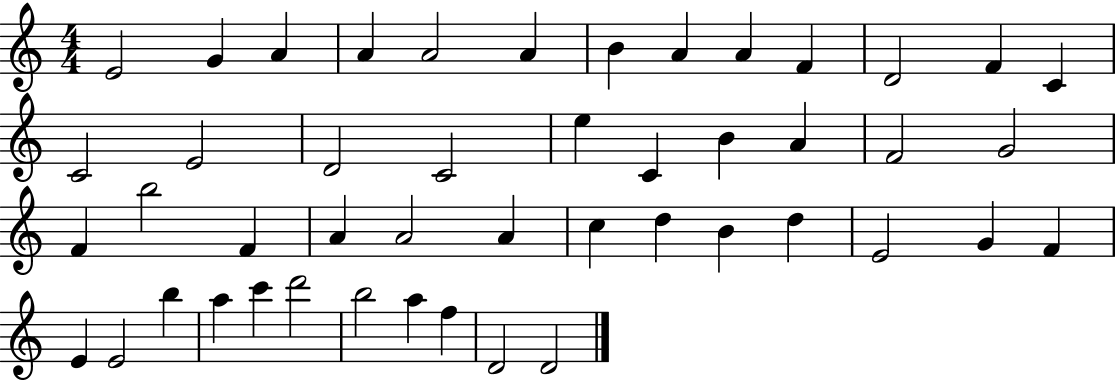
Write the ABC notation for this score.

X:1
T:
M:4/4
L:1/8
K:C
E4 G2 A2 | A2 A4 A2 | B2 A2 A2 F2 | D4 F2 C2 |
C4 E4 | D4 C4 | e2 C2 B2 A2 | F4 G4 |
F2 b4 F2 | A2 A4 A2 | c2 d2 B2 d2 | E4 G2 F2 |
E2 E4 b2 | a2 c'2 d'4 | b4 a2 f2 | D4 D4 |]